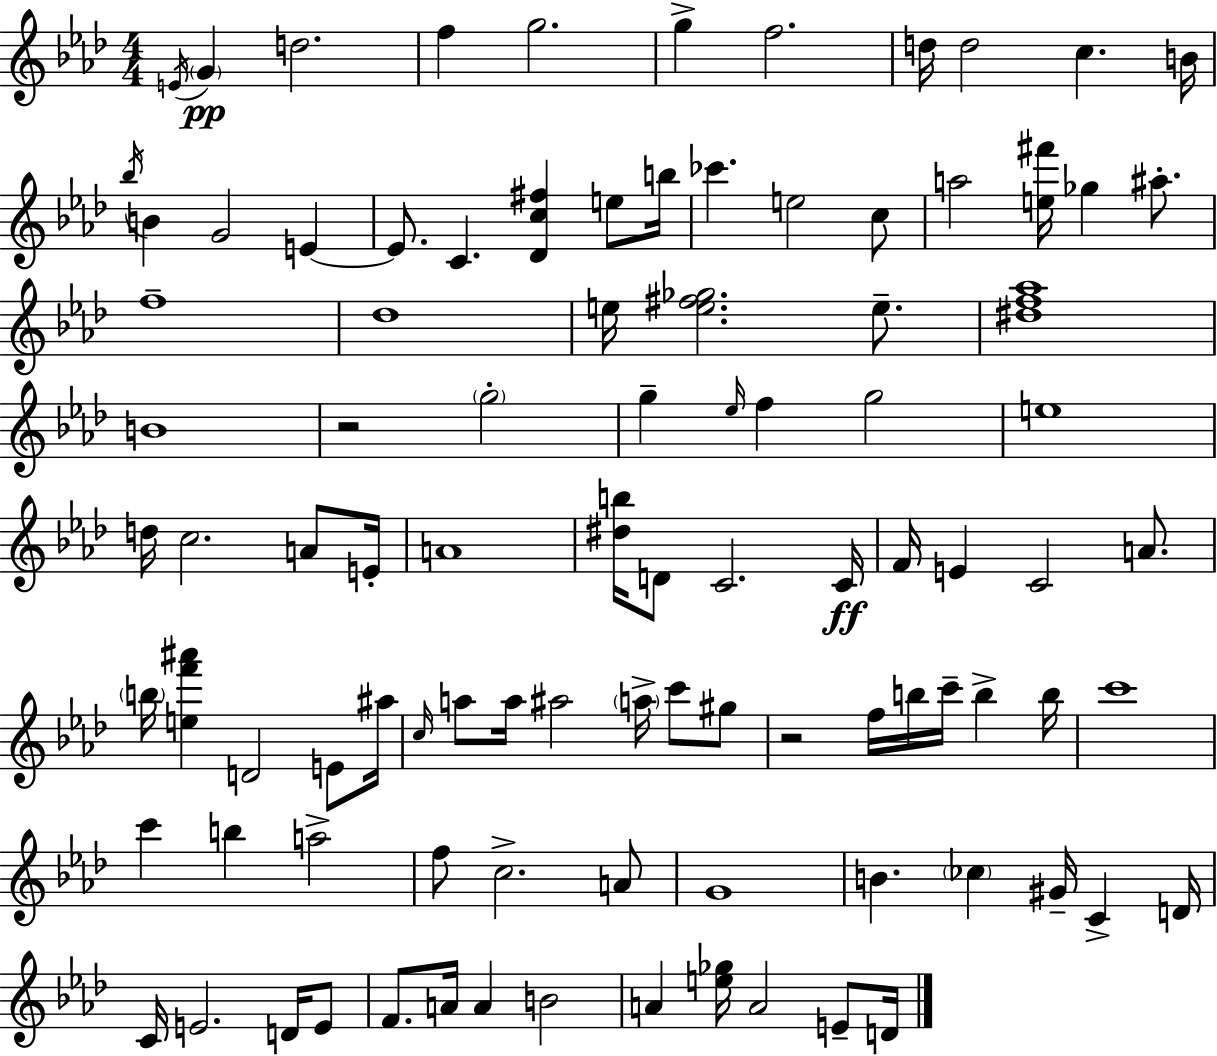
{E4/s} G4/q D5/h. F5/q G5/h. G5/q F5/h. D5/s D5/h C5/q. B4/s {Bb5/s} B4/q G4/h E4/q E4/e. C4/q. [Db4,C5,F#5]/q E5/e B5/s Cb6/q. E5/h C5/e A5/h [E5,F#6]/s Gb5/q A#5/e. F5/w Db5/w E5/s [E5,F#5,Gb5]/h. E5/e. [D#5,F5,Ab5]/w B4/w R/h G5/h G5/q {Eb5/s} F5/q G5/h E5/w D5/s C5/h. A4/e E4/s A4/w [D#5,B5]/s D4/e C4/h. C4/s F4/s E4/q C4/h A4/e. B5/s [E5,F6,A#6]/q D4/h E4/e A#5/s {C5/s} A5/e A5/s A#5/h A5/s C6/e G#5/e R/h F5/s B5/s C6/s B5/q B5/s C6/w C6/q B5/q A5/h F5/e C5/h. A4/e G4/w B4/q. Cb5/q G#4/s C4/q D4/s C4/s E4/h. D4/s E4/e F4/e. A4/s A4/q B4/h A4/q [E5,Gb5]/s A4/h E4/e D4/s